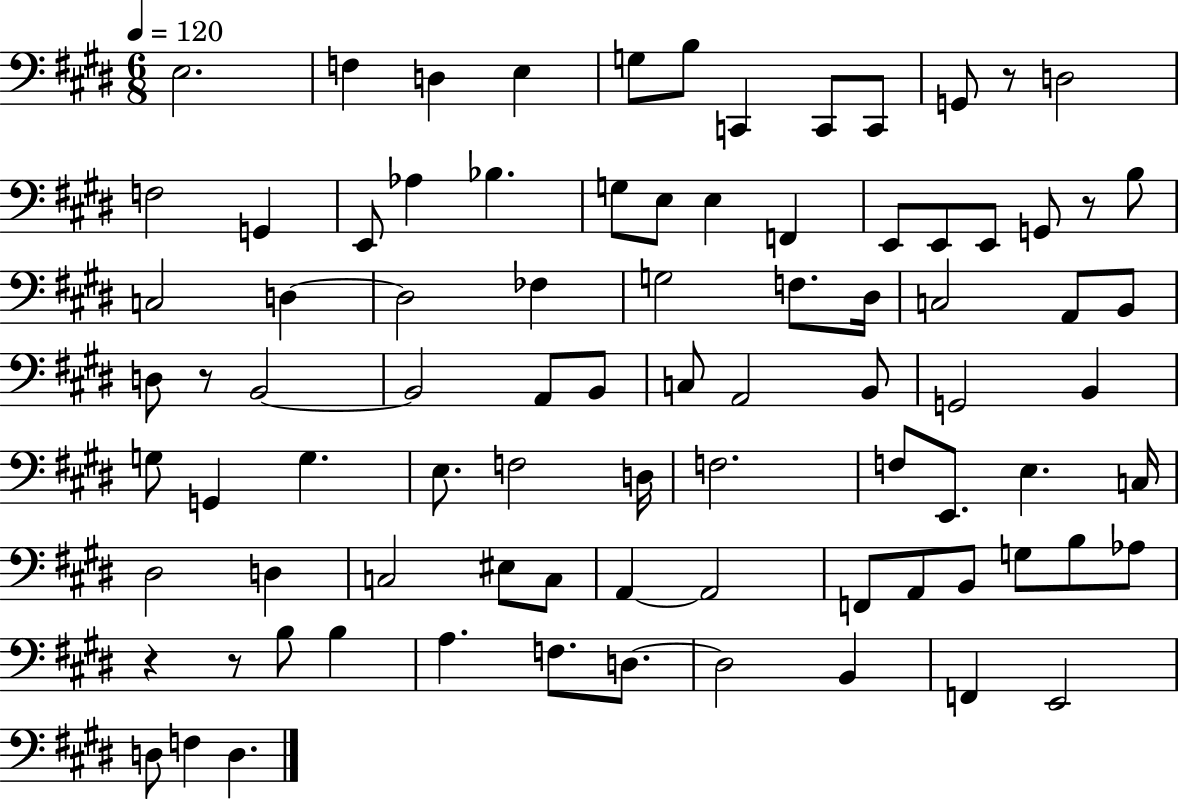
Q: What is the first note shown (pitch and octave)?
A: E3